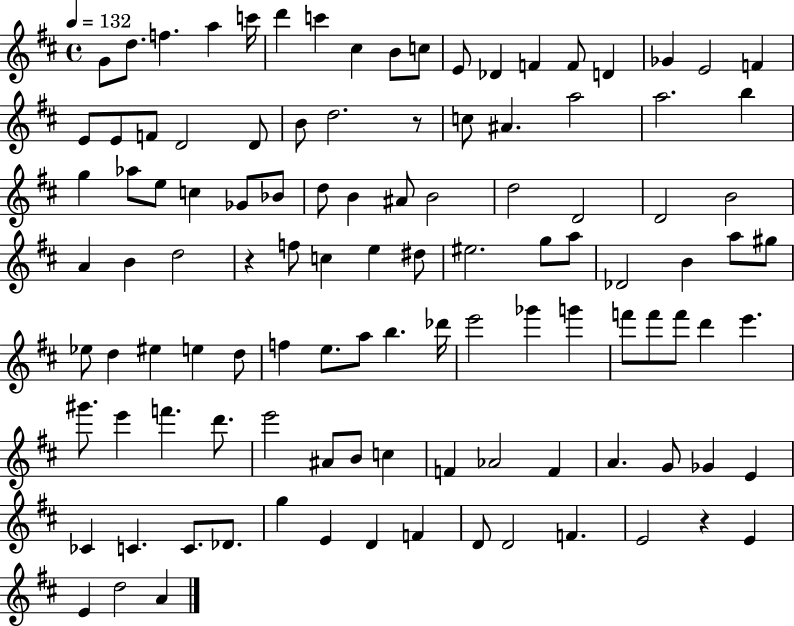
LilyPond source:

{
  \clef treble
  \time 4/4
  \defaultTimeSignature
  \key d \major
  \tempo 4 = 132
  g'8 d''8. f''4. a''4 c'''16 | d'''4 c'''4 cis''4 b'8 c''8 | e'8 des'4 f'4 f'8 d'4 | ges'4 e'2 f'4 | \break e'8 e'8 f'8 d'2 d'8 | b'8 d''2. r8 | c''8 ais'4. a''2 | a''2. b''4 | \break g''4 aes''8 e''8 c''4 ges'8 bes'8 | d''8 b'4 ais'8 b'2 | d''2 d'2 | d'2 b'2 | \break a'4 b'4 d''2 | r4 f''8 c''4 e''4 dis''8 | eis''2. g''8 a''8 | des'2 b'4 a''8 gis''8 | \break ees''8 d''4 eis''4 e''4 d''8 | f''4 e''8. a''8 b''4. des'''16 | e'''2 ges'''4 g'''4 | f'''8 f'''8 f'''8 d'''4 e'''4. | \break gis'''8. e'''4 f'''4. d'''8. | e'''2 ais'8 b'8 c''4 | f'4 aes'2 f'4 | a'4. g'8 ges'4 e'4 | \break ces'4 c'4. c'8. des'8. | g''4 e'4 d'4 f'4 | d'8 d'2 f'4. | e'2 r4 e'4 | \break e'4 d''2 a'4 | \bar "|."
}